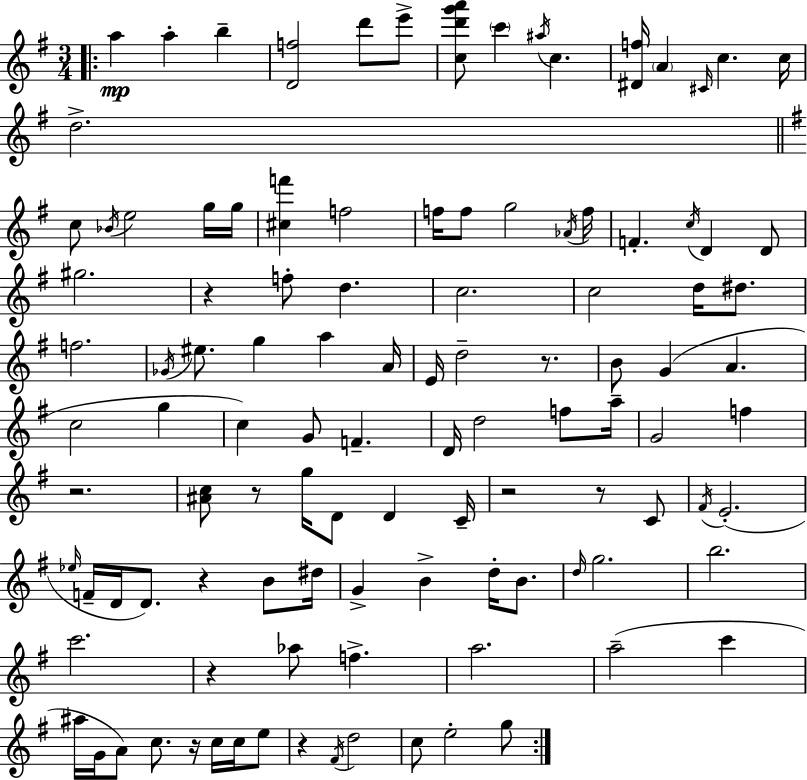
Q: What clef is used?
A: treble